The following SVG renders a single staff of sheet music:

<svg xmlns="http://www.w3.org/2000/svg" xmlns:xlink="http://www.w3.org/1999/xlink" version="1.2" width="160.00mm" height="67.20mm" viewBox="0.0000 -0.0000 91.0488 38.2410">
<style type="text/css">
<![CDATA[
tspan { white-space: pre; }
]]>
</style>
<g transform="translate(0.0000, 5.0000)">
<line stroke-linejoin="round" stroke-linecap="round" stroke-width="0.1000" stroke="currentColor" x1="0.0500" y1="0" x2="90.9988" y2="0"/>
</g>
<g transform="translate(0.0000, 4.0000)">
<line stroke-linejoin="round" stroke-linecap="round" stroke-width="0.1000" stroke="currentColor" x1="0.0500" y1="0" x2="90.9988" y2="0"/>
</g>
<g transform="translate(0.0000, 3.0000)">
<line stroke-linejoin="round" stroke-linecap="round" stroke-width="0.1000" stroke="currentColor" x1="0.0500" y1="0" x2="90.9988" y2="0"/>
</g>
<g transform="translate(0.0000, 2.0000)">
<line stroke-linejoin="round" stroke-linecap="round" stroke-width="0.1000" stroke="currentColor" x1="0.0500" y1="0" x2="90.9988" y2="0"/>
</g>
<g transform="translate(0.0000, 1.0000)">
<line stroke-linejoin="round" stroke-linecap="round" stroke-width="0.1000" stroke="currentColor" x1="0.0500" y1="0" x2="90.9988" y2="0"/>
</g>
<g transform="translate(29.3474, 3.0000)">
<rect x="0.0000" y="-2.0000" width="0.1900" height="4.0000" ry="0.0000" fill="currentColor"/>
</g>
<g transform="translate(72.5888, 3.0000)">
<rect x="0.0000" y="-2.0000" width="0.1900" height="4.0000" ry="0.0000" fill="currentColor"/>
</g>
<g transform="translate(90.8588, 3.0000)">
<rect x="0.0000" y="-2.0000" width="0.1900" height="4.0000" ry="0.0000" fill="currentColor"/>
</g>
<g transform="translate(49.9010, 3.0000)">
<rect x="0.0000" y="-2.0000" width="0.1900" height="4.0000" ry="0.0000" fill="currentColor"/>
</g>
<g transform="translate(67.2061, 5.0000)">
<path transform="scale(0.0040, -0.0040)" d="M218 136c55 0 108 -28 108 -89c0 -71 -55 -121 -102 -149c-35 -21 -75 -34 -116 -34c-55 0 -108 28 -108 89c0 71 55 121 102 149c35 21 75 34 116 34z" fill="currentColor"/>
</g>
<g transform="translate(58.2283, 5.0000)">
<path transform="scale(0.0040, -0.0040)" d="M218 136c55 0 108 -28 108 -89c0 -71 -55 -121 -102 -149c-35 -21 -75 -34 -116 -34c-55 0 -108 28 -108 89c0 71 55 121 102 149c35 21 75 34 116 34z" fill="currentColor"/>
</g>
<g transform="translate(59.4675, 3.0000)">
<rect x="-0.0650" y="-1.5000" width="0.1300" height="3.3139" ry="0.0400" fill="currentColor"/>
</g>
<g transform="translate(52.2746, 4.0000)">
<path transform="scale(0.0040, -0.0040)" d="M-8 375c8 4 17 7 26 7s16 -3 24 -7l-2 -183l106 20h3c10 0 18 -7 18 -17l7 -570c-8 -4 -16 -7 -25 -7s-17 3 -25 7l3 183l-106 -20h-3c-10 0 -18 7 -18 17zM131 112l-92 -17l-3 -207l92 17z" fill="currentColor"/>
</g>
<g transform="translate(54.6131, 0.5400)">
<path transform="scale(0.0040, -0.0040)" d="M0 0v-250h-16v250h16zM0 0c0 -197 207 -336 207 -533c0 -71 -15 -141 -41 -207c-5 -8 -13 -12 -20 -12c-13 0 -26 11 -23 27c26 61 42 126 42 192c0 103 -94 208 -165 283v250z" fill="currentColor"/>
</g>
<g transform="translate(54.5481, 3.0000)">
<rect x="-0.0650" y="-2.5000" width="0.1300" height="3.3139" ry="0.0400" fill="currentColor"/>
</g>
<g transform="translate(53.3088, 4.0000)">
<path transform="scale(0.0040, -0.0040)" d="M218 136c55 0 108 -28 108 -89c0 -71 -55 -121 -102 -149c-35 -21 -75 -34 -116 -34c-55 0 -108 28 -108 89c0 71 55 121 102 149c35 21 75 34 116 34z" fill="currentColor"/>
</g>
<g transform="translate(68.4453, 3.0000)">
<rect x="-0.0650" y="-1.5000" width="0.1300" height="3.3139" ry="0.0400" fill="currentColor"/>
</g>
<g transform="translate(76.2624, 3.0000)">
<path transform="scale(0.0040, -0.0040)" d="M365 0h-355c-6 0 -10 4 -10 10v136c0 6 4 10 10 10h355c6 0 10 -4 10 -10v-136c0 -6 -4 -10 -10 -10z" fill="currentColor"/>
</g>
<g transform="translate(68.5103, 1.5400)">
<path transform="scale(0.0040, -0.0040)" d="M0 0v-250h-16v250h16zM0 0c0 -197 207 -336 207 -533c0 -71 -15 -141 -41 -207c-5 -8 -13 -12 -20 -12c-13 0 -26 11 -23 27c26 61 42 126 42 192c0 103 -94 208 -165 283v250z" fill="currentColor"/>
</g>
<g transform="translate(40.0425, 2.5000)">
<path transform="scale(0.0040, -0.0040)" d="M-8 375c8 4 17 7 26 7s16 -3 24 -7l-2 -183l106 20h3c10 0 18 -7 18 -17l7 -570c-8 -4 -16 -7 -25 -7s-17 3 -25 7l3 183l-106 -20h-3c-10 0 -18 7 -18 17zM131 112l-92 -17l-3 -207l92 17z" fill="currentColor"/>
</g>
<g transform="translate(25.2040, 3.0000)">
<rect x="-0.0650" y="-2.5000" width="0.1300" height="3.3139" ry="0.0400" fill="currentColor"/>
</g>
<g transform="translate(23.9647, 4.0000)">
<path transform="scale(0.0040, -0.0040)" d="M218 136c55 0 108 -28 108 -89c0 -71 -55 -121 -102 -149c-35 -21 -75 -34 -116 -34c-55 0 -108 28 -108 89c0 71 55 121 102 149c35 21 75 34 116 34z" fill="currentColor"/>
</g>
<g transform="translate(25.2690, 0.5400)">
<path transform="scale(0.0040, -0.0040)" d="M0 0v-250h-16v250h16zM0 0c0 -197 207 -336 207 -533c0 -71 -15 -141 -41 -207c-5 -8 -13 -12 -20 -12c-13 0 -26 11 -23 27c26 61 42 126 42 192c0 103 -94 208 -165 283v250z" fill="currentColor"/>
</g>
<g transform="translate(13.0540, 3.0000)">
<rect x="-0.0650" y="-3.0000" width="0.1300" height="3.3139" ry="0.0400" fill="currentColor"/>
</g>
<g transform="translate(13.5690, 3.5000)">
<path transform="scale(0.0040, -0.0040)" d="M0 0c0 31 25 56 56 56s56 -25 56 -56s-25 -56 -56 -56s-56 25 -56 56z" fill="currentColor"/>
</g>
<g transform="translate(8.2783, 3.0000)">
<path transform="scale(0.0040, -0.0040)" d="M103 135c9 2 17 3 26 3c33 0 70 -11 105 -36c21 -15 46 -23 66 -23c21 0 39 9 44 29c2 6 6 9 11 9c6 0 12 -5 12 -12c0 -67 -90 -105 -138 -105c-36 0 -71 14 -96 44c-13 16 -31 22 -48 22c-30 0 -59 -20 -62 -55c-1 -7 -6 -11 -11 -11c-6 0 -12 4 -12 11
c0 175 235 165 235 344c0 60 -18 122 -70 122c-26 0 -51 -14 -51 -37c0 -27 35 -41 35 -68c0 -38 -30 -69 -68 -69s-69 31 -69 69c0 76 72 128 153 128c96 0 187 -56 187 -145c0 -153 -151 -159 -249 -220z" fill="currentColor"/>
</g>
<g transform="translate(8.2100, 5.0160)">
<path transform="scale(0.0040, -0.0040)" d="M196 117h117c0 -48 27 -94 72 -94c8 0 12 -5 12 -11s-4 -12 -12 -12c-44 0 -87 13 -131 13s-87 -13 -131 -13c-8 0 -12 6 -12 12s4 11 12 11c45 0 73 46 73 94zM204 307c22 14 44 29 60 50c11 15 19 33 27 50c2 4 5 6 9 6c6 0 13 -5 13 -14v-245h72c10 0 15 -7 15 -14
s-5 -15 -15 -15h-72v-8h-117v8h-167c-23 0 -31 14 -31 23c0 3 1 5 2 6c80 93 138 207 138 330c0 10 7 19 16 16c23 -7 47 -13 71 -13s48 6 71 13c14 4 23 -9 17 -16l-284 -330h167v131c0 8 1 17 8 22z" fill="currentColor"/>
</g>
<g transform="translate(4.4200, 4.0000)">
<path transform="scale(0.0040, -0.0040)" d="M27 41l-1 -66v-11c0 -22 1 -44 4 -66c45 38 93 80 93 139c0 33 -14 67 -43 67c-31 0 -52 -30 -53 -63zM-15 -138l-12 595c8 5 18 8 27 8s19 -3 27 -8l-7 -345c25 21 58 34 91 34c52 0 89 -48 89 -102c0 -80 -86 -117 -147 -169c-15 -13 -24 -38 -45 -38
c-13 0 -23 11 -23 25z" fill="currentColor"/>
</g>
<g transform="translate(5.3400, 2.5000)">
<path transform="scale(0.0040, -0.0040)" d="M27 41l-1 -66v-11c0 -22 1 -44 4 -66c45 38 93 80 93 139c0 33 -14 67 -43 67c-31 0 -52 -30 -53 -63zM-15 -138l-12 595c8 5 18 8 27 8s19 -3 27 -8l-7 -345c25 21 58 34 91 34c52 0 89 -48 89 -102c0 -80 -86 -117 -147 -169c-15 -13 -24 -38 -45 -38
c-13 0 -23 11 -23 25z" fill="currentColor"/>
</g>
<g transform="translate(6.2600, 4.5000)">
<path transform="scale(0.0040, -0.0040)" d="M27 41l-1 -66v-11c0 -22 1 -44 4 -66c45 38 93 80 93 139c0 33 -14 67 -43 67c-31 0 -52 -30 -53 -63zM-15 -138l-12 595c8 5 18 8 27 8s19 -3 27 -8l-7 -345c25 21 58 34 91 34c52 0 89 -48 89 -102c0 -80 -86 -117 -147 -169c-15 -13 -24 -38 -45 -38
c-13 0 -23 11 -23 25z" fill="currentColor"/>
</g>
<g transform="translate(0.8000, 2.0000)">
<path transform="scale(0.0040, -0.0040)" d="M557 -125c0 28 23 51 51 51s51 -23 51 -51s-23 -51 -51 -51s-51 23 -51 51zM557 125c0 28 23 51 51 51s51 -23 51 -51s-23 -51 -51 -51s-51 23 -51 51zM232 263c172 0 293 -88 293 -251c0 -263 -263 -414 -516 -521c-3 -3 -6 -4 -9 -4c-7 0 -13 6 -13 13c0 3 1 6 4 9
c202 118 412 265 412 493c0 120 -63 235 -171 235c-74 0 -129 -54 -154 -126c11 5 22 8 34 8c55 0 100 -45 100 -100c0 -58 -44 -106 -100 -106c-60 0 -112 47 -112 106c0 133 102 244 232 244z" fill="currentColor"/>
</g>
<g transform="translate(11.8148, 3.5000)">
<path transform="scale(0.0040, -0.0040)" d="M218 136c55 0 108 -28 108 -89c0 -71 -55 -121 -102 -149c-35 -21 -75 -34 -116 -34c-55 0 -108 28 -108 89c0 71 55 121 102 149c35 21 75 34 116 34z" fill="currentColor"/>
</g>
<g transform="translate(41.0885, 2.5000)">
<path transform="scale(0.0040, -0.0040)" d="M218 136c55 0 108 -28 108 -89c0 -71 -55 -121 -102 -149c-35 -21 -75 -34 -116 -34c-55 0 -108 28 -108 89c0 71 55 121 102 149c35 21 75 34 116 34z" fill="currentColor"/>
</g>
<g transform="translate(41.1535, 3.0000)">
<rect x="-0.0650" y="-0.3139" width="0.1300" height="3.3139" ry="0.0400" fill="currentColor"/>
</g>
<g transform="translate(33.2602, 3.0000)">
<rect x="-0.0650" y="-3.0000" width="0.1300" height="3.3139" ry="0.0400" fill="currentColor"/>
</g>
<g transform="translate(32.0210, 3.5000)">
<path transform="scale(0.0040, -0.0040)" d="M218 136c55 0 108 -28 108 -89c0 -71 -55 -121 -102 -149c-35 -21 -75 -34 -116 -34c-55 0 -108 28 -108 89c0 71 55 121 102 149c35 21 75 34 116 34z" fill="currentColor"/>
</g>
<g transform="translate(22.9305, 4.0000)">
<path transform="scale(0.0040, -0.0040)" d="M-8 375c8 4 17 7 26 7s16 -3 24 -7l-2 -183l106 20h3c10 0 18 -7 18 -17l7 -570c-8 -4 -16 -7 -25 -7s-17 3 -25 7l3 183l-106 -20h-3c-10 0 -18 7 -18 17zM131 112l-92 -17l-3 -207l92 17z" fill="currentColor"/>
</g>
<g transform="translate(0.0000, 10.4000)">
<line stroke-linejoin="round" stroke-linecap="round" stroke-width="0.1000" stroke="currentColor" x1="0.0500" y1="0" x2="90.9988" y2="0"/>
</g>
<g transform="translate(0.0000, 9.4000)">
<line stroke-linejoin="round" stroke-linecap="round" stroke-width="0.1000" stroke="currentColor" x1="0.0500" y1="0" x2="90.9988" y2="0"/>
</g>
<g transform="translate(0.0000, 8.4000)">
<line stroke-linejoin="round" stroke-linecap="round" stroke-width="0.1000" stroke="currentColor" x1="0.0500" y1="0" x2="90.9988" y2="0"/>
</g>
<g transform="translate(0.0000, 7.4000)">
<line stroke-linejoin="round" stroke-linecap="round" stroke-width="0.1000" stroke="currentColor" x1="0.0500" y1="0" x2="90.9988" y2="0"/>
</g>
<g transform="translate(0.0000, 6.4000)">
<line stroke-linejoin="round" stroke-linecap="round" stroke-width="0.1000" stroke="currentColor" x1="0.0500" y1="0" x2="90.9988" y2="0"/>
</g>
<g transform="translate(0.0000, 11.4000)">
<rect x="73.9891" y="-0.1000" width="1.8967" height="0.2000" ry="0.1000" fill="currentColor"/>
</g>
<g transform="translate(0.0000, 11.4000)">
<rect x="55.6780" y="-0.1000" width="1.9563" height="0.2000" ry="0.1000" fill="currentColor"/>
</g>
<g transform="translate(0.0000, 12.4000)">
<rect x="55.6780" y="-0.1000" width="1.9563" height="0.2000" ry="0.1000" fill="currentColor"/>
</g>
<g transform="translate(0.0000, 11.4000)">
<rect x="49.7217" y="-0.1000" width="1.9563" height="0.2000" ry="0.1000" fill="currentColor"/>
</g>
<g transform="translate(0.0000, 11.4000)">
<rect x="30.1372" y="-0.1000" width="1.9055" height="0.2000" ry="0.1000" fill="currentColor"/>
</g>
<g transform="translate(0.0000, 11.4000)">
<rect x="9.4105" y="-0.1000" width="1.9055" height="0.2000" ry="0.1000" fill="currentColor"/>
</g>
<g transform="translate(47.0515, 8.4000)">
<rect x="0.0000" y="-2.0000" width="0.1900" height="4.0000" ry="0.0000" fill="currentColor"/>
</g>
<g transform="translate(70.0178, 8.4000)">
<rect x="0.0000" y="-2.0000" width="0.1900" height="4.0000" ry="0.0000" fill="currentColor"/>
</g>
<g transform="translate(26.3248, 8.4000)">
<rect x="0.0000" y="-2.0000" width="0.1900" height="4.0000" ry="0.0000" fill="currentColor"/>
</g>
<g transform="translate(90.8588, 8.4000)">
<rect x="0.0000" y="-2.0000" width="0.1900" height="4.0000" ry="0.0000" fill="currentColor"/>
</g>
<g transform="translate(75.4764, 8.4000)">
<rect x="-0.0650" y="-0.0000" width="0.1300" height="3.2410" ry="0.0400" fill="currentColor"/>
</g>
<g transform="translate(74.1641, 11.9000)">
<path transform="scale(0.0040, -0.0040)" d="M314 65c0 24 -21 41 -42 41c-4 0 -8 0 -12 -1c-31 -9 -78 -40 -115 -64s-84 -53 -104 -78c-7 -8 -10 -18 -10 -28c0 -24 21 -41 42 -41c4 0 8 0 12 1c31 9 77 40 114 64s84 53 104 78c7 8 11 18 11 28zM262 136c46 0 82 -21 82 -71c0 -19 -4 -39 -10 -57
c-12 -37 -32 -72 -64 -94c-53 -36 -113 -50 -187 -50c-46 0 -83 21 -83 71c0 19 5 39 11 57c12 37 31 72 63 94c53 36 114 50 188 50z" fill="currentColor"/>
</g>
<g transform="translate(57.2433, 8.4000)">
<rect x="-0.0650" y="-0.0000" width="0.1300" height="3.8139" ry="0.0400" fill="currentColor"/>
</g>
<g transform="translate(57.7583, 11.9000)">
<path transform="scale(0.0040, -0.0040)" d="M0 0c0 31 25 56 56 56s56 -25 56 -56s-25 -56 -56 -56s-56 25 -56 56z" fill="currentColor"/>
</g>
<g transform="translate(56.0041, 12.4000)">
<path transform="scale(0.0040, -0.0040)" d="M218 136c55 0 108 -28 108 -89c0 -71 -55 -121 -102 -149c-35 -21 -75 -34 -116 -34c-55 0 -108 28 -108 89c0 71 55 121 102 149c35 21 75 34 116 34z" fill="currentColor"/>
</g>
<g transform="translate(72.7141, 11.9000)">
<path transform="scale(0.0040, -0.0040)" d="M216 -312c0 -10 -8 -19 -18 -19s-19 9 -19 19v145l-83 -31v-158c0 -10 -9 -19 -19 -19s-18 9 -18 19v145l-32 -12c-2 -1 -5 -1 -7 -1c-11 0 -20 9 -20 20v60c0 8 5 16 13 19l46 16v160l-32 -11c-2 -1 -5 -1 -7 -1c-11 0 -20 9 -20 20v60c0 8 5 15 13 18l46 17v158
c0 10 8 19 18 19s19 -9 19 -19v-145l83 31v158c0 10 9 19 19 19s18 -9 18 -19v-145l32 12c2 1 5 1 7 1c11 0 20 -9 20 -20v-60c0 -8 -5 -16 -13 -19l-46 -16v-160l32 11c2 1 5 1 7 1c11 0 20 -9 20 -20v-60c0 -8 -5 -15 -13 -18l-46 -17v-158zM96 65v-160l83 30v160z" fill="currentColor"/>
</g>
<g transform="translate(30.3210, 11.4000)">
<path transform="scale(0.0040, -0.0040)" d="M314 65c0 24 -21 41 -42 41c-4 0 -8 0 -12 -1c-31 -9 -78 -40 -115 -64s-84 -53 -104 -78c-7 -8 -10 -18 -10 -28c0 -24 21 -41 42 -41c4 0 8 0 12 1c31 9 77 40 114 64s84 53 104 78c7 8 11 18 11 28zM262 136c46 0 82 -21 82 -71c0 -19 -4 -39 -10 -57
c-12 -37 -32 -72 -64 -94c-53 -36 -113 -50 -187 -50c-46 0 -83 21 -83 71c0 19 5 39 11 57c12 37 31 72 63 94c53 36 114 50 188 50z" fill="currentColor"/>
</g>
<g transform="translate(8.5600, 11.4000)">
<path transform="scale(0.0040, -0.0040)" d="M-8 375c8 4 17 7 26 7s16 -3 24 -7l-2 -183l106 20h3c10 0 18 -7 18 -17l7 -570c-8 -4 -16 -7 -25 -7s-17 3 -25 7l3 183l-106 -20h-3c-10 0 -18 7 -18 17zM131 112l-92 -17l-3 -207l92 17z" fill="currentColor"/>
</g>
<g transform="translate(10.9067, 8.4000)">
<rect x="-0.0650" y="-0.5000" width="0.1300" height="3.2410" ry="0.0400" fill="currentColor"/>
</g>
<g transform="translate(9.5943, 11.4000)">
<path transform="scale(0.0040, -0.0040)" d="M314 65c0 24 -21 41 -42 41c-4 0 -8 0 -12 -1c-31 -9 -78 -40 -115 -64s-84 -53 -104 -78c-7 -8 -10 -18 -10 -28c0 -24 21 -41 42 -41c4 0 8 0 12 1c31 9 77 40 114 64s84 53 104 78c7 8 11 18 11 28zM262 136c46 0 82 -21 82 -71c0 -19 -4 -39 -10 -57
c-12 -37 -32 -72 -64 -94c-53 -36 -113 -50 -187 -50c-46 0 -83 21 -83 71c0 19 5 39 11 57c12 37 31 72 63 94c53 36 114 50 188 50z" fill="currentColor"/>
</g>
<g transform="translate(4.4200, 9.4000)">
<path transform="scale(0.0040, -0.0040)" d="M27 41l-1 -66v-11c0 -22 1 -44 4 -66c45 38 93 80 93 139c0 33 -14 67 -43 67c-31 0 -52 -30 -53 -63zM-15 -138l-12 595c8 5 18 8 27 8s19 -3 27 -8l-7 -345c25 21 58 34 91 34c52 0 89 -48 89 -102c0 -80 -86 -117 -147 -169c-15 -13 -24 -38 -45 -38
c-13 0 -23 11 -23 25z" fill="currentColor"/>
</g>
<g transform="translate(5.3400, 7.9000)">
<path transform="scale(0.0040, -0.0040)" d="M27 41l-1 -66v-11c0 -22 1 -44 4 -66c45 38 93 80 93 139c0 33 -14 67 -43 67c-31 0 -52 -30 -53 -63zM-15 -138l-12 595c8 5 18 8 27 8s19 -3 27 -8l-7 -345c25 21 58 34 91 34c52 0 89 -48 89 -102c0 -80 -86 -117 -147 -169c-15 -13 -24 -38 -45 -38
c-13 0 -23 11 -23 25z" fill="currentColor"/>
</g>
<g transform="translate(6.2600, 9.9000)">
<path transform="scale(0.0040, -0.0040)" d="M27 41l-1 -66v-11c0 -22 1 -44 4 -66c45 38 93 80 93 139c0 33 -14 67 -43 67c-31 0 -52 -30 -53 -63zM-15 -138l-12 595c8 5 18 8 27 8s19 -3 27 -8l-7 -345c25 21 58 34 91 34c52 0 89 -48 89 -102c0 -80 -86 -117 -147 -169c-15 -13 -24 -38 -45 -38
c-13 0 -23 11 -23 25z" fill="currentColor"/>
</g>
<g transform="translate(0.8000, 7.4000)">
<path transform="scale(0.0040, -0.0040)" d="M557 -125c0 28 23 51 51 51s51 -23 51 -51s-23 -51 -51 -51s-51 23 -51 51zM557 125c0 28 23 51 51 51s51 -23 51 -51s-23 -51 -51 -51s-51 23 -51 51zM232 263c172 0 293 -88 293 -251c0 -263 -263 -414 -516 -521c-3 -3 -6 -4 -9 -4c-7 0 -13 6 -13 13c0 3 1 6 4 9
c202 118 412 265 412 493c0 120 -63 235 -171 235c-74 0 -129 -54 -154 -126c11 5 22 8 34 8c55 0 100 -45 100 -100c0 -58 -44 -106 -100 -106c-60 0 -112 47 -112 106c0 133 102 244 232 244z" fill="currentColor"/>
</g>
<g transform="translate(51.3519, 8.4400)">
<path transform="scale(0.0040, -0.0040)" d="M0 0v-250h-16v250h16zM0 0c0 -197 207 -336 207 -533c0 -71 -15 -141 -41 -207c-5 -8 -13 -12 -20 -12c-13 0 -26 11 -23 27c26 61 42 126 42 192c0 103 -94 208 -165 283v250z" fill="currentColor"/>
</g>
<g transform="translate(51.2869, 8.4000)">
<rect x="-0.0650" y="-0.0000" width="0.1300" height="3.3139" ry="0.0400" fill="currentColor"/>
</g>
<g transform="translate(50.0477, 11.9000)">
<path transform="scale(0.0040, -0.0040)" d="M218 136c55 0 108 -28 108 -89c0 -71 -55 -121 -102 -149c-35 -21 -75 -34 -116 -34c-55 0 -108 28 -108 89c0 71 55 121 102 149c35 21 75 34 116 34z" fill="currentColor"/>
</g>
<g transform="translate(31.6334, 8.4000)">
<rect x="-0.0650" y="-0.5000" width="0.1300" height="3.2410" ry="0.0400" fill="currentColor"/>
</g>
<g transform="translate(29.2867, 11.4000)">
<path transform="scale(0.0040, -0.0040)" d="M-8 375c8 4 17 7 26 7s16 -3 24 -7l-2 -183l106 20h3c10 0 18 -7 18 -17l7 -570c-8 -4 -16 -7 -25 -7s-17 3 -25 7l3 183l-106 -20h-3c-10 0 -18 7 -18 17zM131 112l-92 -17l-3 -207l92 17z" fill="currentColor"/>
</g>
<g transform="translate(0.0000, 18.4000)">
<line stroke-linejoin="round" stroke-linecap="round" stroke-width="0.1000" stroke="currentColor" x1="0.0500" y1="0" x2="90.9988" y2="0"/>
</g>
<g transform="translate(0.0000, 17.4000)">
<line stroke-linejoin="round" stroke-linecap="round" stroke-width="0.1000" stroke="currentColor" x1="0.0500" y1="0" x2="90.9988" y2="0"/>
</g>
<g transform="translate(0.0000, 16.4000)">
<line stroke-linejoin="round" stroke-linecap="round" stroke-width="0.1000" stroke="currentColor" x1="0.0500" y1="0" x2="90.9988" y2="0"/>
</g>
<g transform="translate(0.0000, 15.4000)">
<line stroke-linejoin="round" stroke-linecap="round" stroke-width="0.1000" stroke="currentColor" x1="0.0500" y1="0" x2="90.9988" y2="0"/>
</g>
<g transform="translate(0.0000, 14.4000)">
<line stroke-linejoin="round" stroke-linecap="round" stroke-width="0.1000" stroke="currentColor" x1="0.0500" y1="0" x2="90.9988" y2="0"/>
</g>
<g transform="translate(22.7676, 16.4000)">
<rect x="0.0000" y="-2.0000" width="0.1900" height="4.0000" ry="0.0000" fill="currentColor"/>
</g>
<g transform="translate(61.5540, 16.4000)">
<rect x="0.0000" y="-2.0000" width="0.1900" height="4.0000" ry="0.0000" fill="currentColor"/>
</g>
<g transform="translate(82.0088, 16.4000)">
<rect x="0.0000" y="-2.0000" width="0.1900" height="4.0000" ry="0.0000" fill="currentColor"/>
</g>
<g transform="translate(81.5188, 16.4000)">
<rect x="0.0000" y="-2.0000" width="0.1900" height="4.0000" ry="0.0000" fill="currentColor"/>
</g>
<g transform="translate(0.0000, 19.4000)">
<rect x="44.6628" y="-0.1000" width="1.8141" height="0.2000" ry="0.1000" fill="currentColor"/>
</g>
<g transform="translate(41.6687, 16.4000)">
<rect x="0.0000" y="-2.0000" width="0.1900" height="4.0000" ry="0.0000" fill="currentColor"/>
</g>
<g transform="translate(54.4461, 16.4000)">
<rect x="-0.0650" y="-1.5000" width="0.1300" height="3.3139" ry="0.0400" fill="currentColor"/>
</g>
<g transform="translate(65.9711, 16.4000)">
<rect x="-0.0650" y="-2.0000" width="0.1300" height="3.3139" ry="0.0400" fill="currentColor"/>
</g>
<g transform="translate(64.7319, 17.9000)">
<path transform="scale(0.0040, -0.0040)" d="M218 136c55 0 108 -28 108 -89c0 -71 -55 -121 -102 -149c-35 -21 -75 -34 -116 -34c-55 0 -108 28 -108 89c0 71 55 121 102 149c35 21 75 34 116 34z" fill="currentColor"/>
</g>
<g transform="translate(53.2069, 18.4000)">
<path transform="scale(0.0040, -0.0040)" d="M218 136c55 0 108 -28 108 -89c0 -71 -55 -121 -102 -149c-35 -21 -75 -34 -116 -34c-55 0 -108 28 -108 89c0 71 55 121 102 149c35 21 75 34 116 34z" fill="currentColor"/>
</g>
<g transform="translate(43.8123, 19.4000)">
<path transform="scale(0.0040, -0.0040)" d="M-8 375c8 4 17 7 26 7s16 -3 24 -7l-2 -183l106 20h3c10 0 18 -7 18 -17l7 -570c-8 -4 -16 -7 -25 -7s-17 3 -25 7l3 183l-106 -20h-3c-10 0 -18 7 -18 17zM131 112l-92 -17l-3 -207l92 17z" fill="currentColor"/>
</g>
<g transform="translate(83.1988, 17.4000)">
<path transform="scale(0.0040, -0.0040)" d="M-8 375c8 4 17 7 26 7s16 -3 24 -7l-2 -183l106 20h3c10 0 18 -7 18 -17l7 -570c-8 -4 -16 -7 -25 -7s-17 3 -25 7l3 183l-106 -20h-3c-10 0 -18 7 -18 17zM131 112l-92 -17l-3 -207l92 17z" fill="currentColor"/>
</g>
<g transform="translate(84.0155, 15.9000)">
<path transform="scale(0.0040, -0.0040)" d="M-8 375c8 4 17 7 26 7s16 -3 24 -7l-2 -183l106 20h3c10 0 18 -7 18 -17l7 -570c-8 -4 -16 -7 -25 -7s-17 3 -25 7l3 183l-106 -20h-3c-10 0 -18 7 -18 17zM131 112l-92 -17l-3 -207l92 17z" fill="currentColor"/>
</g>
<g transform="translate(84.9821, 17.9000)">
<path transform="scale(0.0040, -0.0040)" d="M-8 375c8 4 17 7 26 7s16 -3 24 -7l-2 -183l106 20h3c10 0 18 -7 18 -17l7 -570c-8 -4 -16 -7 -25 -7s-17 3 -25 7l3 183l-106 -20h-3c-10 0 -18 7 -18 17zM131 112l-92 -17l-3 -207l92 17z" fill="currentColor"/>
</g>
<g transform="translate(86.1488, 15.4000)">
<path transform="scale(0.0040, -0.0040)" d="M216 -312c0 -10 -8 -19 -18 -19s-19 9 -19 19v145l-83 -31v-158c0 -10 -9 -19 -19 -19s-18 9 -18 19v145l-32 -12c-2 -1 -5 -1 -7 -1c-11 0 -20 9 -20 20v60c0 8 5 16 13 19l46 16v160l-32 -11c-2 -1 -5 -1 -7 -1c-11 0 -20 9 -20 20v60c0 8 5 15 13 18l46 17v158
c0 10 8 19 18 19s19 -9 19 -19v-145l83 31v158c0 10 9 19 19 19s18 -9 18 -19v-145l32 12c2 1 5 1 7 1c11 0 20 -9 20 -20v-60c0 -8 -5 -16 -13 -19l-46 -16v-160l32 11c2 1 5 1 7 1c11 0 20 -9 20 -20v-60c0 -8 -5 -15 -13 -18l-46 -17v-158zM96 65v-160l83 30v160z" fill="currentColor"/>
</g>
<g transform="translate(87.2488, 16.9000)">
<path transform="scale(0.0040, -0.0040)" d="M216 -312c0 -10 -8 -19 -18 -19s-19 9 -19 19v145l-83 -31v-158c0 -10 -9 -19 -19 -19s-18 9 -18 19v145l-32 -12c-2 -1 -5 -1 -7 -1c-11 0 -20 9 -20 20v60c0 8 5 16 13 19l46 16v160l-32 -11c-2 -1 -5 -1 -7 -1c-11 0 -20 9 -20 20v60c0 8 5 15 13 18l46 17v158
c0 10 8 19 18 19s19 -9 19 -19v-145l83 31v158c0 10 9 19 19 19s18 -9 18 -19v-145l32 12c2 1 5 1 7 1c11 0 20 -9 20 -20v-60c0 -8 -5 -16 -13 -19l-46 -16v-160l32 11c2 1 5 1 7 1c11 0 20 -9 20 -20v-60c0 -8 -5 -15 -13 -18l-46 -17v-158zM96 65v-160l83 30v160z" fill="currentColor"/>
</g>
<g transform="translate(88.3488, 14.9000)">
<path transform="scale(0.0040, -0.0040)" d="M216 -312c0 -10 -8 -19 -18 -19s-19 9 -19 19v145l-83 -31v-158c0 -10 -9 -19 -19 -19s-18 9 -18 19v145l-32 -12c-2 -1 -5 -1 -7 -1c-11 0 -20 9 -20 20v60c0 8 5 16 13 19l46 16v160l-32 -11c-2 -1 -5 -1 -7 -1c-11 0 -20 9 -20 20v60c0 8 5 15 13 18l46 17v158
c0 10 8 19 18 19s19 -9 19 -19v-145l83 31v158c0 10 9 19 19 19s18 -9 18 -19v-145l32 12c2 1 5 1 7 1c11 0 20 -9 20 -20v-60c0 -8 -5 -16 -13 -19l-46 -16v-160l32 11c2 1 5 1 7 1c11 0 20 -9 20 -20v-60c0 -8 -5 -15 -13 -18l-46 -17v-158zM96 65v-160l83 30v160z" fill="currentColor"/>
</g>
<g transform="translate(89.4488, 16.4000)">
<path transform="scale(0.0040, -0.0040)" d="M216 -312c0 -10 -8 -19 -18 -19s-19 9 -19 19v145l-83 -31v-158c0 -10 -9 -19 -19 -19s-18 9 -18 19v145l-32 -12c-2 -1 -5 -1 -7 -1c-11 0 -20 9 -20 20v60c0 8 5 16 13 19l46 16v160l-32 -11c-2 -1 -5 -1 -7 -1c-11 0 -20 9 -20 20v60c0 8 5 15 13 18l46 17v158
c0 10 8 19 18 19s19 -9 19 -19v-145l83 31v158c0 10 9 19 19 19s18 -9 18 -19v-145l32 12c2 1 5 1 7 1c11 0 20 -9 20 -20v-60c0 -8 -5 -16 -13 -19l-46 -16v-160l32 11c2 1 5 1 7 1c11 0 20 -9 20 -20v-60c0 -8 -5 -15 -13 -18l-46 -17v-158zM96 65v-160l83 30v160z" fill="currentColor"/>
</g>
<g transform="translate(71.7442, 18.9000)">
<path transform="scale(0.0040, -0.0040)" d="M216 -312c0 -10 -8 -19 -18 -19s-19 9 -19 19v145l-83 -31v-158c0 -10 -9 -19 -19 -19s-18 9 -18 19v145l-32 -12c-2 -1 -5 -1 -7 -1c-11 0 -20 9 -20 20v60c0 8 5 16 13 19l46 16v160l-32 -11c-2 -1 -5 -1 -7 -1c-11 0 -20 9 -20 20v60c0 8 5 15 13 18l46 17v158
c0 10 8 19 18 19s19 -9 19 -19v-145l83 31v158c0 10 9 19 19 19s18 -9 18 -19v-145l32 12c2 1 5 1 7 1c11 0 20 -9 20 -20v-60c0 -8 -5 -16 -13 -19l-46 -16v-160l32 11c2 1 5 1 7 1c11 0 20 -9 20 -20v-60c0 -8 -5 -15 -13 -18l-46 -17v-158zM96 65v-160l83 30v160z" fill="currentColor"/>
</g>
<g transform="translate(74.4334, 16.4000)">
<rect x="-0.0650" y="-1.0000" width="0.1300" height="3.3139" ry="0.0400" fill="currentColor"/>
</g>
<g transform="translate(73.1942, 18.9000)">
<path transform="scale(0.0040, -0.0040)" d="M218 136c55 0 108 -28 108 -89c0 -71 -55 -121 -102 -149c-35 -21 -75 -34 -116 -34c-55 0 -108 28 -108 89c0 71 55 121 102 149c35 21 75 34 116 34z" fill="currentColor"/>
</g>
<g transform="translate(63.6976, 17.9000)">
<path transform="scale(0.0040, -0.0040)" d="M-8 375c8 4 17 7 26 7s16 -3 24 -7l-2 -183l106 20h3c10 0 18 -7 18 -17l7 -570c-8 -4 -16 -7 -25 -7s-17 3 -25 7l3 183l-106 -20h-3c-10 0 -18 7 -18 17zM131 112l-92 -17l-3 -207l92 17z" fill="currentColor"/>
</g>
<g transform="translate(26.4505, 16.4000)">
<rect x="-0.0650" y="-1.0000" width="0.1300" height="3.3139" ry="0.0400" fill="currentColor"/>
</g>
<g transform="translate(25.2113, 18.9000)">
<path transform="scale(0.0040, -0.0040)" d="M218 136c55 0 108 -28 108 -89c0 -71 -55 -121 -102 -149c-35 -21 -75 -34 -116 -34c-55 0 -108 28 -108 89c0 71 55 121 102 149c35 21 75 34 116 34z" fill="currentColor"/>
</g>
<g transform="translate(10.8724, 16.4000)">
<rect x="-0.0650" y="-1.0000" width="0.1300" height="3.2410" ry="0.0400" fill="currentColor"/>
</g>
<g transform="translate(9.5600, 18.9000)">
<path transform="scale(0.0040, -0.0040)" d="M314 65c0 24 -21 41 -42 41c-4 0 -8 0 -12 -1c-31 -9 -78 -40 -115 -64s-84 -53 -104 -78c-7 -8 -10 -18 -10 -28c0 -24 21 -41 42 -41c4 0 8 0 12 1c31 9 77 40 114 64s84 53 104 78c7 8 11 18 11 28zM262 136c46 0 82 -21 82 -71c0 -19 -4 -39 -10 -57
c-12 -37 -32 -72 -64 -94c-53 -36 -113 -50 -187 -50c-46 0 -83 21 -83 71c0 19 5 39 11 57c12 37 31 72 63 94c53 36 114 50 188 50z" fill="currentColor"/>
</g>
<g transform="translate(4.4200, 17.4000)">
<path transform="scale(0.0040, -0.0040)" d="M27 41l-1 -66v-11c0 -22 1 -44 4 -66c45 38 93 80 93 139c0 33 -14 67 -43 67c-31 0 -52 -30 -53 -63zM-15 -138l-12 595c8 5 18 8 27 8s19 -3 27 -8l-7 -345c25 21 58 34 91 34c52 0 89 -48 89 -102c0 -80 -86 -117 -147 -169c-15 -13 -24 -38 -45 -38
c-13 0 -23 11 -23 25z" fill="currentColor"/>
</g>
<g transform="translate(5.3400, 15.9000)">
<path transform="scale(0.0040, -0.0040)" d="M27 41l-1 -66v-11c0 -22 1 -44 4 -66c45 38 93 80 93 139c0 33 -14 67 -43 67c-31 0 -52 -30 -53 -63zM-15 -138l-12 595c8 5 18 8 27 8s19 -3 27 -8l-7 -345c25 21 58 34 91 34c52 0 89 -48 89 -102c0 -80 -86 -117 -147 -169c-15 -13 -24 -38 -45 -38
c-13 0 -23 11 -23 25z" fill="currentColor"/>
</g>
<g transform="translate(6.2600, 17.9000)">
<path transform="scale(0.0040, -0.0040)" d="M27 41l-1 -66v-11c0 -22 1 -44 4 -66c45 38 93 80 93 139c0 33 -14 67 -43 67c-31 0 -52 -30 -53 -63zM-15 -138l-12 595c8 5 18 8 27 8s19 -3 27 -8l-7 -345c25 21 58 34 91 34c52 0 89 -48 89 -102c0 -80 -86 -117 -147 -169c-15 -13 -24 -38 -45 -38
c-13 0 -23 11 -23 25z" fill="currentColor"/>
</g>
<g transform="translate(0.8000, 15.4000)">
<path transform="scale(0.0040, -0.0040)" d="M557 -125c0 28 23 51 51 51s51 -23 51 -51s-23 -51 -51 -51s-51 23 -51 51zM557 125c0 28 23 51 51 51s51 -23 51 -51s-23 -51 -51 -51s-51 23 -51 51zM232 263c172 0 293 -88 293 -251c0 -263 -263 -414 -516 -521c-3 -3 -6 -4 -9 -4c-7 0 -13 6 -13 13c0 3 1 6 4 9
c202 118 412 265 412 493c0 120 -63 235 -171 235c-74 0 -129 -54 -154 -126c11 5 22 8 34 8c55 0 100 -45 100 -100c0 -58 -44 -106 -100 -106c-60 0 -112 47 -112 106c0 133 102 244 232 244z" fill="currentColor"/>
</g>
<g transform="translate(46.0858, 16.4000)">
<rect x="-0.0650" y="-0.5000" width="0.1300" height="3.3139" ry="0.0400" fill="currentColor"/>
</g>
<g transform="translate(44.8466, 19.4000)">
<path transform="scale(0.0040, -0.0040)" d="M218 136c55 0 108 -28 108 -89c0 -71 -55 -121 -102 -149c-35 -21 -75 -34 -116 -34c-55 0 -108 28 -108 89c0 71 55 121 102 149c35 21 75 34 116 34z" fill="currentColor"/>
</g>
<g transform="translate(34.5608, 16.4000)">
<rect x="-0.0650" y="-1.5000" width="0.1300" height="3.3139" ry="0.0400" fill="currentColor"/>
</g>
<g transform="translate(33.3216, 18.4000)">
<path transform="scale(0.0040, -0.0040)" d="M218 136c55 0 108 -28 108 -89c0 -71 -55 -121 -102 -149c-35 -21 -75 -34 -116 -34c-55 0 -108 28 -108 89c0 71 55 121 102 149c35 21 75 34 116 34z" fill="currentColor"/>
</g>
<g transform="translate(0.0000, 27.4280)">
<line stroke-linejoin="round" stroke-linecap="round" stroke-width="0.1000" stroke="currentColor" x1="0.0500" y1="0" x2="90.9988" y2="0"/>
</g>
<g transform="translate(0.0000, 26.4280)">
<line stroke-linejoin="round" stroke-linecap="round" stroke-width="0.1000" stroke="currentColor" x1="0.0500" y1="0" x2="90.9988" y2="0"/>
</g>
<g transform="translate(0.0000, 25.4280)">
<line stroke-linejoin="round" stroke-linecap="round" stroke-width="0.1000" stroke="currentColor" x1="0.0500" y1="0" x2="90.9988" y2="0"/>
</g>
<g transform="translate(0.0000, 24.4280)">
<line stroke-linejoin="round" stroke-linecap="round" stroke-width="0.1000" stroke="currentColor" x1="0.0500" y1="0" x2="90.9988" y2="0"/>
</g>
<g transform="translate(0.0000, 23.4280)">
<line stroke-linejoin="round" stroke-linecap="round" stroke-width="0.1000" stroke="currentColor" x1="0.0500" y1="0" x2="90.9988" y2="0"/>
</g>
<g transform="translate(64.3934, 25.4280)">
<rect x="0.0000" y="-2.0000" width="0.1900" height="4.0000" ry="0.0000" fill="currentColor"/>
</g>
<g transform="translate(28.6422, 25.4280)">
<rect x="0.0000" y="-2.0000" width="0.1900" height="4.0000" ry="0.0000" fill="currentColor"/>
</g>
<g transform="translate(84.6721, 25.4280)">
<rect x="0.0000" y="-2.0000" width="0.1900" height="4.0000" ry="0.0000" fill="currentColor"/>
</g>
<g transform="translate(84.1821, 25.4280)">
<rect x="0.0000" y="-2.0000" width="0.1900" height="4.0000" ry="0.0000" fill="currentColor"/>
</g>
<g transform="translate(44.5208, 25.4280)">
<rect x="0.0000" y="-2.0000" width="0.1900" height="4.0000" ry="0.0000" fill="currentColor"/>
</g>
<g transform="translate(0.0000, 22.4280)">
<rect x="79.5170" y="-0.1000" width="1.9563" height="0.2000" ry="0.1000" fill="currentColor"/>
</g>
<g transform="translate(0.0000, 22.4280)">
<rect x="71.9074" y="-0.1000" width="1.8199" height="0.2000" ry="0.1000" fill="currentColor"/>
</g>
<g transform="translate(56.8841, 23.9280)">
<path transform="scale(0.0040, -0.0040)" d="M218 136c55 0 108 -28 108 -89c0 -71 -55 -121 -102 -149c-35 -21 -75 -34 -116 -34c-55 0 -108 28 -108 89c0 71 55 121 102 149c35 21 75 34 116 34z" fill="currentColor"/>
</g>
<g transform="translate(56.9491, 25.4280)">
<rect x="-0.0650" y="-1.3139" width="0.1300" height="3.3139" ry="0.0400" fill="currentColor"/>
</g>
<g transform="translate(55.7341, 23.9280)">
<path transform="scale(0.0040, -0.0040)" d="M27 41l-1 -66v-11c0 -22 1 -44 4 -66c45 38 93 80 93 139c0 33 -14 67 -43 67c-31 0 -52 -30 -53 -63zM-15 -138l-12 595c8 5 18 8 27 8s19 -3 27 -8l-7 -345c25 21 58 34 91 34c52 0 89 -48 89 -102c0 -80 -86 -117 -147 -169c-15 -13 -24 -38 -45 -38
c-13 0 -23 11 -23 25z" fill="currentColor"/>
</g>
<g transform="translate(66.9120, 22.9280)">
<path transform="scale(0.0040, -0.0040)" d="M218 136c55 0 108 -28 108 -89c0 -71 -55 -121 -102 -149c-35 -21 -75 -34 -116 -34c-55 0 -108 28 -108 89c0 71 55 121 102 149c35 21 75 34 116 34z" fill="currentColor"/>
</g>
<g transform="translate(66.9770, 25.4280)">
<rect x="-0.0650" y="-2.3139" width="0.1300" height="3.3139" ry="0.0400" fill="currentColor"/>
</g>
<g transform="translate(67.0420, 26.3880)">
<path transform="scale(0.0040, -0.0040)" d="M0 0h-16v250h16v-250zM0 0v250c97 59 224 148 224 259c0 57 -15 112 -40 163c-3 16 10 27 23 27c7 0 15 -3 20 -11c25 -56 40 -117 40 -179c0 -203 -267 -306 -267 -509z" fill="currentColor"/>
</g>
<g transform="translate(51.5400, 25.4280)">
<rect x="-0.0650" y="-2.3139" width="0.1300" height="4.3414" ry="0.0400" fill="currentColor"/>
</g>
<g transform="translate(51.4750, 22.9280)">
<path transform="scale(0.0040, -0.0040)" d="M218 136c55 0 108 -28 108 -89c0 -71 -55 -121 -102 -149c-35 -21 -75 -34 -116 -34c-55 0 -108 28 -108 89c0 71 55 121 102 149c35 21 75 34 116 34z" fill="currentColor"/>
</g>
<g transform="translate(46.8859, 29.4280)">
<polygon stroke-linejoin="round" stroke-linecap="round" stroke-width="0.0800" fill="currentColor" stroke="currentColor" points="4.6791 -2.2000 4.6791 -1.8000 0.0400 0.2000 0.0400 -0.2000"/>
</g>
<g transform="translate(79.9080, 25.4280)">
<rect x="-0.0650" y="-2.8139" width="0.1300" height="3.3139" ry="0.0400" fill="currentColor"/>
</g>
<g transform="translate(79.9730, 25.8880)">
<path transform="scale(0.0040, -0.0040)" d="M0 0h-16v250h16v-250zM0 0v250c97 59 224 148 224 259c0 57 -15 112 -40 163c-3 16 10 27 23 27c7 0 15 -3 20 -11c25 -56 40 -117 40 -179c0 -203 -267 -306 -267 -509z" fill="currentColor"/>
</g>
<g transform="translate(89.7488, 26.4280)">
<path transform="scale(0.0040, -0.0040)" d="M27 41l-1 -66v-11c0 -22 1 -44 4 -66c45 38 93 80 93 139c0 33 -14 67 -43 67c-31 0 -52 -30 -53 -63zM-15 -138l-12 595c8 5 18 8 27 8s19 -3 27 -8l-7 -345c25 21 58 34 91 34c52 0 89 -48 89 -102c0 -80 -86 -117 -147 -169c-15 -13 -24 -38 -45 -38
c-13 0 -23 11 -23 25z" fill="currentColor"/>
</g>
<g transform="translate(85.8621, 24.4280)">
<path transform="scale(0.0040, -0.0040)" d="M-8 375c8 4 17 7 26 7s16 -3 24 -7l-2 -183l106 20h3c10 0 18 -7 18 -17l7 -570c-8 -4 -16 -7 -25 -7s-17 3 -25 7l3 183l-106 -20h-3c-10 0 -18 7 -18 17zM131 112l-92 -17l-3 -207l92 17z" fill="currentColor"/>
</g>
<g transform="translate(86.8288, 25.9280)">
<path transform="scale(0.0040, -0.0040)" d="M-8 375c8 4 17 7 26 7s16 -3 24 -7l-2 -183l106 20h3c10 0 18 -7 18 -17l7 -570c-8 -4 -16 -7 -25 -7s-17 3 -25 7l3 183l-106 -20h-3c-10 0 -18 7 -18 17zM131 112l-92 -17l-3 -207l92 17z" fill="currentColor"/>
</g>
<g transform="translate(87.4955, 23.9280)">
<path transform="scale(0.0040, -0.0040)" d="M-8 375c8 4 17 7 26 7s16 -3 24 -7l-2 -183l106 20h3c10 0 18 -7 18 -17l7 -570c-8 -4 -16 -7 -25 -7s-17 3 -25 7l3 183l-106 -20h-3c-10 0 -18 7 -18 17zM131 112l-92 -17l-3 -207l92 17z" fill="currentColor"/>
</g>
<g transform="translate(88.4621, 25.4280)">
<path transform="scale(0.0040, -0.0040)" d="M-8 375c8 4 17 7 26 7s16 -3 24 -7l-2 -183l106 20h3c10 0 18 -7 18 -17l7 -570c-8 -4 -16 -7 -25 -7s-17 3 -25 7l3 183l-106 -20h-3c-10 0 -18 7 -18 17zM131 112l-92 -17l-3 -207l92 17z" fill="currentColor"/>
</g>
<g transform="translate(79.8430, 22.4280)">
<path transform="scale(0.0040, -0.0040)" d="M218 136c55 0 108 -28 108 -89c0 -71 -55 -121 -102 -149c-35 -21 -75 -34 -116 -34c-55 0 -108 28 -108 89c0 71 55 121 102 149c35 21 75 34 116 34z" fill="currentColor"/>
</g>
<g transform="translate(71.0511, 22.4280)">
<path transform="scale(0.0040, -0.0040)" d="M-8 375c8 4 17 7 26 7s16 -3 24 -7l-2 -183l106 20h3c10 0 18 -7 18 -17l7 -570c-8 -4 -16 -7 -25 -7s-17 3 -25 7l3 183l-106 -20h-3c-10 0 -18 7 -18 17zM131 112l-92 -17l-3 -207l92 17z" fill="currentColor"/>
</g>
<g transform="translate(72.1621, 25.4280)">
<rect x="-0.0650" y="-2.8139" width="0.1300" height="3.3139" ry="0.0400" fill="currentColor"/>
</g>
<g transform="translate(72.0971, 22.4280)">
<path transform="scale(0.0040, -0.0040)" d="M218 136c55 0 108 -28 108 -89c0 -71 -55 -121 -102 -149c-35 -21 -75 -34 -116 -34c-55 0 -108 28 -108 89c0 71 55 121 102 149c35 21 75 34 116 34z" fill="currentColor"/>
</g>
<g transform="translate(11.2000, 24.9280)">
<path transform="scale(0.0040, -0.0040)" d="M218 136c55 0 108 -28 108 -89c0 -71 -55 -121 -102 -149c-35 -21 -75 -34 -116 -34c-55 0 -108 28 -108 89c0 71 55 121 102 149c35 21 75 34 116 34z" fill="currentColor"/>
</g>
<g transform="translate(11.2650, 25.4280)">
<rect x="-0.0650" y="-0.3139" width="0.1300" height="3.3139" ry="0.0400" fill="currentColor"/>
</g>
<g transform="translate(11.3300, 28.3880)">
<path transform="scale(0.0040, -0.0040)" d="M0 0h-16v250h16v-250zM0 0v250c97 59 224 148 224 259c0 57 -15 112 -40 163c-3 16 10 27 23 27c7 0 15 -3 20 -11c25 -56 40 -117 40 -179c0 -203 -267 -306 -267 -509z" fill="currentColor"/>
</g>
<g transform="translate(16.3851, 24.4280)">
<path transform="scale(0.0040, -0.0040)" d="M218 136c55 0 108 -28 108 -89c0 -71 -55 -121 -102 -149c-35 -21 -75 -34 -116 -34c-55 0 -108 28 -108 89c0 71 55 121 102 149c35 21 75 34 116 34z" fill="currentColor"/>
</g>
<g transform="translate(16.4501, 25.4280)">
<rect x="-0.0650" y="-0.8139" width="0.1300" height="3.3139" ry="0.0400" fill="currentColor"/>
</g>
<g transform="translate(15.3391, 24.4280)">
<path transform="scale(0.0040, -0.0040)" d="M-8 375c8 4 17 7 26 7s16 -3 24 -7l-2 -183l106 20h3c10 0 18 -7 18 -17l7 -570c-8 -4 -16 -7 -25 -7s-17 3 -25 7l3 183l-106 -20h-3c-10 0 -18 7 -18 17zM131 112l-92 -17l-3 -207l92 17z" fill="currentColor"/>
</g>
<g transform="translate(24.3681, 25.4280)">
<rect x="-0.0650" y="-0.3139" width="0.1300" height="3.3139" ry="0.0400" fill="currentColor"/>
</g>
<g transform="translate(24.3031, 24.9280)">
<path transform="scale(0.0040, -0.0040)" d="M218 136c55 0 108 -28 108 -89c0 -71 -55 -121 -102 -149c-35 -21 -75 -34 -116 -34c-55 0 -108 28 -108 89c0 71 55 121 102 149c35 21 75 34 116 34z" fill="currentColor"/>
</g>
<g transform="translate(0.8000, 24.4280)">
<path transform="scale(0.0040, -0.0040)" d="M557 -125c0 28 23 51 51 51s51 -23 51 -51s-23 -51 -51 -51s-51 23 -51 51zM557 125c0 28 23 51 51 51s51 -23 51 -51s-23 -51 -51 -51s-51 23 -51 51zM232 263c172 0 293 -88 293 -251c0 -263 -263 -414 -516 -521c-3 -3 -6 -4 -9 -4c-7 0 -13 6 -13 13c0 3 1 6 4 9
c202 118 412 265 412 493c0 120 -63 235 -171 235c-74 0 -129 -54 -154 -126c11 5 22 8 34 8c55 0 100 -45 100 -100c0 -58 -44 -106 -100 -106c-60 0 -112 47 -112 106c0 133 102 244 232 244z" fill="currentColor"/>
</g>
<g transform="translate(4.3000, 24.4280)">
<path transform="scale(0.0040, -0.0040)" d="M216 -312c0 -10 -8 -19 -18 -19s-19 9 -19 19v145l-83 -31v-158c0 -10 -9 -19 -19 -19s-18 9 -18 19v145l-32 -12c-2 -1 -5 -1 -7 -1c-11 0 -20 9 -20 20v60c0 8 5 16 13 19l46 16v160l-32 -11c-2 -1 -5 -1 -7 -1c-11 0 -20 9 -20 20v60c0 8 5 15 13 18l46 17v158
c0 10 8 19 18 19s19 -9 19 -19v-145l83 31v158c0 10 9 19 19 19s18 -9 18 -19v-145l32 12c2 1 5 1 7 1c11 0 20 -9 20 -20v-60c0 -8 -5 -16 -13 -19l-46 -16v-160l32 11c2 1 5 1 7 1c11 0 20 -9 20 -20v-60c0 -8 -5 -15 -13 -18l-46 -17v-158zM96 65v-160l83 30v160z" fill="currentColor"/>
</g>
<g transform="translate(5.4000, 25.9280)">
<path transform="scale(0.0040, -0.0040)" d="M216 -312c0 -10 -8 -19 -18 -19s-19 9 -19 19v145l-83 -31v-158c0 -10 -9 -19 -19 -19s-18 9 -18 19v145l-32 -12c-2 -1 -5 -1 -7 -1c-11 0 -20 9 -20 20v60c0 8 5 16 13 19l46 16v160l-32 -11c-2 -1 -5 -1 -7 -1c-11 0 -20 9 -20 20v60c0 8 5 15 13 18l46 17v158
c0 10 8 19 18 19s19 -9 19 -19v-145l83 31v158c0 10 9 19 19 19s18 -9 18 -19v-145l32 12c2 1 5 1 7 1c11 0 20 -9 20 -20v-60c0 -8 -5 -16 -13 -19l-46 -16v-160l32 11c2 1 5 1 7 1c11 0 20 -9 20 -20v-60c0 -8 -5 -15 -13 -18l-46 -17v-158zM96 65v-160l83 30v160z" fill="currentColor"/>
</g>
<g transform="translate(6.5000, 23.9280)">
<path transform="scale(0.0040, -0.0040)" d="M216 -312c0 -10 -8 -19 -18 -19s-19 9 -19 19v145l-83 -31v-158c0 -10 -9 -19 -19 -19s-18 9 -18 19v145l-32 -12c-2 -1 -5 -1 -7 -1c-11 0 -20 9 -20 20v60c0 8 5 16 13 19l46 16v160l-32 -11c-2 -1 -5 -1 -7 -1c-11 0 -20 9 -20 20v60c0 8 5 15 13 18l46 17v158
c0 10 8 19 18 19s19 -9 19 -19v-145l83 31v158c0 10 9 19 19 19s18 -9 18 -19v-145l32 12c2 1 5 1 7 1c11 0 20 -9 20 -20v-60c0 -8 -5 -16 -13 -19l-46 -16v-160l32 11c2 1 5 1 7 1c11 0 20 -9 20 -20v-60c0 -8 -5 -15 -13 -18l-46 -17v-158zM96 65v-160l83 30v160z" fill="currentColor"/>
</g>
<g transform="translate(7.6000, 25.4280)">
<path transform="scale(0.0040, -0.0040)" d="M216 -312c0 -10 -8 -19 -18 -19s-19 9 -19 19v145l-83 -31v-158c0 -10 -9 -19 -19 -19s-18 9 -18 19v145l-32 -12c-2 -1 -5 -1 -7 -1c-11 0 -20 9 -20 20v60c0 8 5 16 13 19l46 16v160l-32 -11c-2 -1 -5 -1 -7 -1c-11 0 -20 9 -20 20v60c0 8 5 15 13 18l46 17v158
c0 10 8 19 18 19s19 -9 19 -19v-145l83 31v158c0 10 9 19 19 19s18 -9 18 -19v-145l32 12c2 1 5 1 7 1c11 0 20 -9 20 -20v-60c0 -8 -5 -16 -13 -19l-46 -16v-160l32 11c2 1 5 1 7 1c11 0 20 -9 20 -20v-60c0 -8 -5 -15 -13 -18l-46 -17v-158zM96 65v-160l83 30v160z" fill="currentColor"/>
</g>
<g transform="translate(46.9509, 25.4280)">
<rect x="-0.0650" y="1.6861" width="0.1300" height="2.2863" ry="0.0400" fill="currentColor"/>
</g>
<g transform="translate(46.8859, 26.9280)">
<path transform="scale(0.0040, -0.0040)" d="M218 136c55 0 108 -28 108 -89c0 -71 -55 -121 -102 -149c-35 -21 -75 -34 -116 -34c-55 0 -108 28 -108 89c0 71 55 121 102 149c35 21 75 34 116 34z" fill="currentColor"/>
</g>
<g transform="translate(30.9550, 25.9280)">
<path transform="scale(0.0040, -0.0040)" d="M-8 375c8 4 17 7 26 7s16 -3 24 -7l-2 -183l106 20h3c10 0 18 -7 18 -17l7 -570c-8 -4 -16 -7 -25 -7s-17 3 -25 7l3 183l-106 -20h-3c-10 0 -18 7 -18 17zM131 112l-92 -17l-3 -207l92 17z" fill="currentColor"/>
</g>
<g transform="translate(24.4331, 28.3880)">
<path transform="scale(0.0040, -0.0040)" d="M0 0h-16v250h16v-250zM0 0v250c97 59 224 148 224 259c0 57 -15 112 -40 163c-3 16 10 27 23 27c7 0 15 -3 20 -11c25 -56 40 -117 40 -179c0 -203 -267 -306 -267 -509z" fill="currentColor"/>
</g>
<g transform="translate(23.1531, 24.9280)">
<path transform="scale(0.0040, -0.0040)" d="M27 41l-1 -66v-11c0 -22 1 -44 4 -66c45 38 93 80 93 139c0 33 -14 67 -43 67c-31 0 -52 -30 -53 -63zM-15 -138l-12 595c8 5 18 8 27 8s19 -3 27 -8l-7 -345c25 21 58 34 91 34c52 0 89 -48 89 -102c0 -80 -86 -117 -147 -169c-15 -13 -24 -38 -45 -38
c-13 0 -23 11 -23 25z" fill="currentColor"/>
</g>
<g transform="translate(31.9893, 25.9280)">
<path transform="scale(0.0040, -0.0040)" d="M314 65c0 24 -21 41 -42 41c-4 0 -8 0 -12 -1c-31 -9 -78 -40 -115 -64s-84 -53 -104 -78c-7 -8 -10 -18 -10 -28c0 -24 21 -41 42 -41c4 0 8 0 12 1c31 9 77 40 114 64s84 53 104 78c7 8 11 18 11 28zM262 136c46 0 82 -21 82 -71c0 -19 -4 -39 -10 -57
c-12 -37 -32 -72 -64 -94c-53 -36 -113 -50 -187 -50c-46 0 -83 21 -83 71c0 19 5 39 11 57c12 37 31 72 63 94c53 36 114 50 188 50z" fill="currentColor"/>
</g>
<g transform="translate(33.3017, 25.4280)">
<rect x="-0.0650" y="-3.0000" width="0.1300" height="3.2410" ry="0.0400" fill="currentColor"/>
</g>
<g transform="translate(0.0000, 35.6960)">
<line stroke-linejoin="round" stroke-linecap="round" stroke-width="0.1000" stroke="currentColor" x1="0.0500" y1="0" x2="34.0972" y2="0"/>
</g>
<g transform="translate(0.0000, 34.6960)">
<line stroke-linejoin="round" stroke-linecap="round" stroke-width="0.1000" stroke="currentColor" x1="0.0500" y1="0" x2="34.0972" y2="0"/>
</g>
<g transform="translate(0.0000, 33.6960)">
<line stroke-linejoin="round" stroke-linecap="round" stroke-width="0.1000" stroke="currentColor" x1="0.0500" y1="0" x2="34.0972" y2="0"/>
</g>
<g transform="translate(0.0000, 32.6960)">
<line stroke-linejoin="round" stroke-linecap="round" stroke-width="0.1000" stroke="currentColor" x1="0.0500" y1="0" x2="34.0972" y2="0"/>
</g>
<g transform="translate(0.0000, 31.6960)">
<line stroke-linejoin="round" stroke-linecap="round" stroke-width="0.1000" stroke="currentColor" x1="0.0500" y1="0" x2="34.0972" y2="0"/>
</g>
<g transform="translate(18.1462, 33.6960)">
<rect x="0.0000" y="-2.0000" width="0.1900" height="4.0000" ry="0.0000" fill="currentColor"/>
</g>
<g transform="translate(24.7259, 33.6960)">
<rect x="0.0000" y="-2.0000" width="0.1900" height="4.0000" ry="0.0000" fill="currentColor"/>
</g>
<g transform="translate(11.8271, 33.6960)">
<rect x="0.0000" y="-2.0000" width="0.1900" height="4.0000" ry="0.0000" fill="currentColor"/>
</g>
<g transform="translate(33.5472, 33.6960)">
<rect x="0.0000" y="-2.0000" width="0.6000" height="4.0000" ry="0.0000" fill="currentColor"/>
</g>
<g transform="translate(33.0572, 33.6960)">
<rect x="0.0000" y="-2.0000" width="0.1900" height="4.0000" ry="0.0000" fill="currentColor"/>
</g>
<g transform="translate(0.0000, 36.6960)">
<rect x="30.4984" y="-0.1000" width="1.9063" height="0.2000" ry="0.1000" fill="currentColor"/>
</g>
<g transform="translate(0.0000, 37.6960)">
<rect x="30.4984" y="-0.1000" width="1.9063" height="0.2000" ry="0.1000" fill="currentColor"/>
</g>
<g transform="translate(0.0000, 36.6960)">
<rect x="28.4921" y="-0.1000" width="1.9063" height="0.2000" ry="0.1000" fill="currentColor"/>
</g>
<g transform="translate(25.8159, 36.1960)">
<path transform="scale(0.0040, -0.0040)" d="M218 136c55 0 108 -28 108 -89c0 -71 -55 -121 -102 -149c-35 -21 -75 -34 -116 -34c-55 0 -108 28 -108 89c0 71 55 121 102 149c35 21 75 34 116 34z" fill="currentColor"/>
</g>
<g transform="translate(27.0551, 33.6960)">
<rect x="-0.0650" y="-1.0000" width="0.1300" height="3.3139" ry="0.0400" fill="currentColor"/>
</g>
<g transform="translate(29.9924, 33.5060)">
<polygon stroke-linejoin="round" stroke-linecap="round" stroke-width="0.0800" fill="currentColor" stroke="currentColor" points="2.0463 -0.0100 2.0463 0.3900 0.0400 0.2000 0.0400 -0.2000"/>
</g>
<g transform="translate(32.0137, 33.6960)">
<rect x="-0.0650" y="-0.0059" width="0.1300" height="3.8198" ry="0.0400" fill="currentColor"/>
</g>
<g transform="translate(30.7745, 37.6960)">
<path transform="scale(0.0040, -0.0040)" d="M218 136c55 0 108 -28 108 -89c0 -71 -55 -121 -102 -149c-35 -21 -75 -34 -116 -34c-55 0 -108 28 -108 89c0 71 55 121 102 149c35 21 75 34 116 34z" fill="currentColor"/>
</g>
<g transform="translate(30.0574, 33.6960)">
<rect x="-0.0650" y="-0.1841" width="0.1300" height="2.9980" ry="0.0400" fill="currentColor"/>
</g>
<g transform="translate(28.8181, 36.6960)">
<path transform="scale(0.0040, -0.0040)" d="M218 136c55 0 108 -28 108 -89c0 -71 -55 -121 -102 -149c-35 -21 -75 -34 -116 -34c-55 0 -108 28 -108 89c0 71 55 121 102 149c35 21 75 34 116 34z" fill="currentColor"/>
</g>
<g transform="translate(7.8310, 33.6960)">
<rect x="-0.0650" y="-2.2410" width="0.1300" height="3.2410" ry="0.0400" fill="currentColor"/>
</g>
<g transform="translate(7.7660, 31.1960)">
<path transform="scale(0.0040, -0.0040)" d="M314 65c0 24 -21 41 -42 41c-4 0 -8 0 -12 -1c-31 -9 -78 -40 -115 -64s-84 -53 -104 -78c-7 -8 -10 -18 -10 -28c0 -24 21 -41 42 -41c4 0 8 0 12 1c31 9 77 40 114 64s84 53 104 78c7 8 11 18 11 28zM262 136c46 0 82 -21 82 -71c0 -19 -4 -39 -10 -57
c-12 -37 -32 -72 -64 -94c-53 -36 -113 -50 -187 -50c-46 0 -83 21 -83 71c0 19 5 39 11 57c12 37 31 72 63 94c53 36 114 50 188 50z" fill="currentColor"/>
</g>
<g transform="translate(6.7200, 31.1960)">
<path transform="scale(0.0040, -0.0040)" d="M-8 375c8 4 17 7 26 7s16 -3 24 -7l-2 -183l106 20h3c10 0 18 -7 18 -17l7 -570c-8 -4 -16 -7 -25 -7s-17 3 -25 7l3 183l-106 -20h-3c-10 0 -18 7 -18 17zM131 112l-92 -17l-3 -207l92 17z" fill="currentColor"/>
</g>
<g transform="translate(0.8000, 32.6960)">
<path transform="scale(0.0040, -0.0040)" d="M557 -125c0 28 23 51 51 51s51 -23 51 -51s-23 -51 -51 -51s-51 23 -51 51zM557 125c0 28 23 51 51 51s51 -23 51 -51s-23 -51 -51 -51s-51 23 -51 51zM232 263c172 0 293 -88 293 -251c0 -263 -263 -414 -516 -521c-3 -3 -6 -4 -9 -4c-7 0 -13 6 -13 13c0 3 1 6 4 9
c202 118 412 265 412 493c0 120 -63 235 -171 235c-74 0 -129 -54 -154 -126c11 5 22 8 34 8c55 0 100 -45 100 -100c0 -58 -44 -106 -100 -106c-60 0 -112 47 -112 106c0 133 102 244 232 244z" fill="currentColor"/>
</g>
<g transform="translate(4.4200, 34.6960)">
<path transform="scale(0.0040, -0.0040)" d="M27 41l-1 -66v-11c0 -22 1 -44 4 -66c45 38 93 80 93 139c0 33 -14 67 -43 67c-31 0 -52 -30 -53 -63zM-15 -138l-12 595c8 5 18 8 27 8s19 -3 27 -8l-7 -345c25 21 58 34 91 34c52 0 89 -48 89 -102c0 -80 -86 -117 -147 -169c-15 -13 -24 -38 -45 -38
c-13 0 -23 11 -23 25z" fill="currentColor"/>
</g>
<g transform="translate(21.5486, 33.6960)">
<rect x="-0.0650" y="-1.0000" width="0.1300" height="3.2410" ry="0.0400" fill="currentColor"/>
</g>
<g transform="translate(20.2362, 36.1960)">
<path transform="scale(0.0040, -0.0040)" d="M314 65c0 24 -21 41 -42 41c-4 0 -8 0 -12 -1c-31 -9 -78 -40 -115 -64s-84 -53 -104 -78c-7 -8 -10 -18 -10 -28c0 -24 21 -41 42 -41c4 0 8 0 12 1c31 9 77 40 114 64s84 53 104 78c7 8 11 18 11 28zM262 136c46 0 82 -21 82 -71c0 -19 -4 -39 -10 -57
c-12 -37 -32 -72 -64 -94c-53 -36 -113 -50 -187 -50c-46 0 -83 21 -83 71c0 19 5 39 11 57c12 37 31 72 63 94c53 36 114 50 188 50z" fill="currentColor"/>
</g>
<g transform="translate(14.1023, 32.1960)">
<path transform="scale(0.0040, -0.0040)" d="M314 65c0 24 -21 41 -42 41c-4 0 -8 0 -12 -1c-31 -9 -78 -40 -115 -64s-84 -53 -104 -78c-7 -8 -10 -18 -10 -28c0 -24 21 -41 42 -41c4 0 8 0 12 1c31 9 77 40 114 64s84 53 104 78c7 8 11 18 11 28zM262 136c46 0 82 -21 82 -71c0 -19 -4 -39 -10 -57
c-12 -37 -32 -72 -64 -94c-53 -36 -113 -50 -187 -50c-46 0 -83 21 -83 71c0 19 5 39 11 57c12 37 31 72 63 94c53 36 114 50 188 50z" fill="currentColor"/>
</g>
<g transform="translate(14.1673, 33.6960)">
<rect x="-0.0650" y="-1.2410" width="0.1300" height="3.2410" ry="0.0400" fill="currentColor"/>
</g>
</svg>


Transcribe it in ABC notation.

X:1
T:
M:2/4
L:1/8
K:Eb clef=bass
C,3 =B,, | C,2 =E,2 | =B,, G,,2 G,, | z4 |
=E,,4 | =E,,4 | D,, C,,3 | ^D,,4 |
F,,4 | F,,2 G,,2 | =E,,2 G,,2 | =A,,2 ^F,,2 ||
K:E clef=bass
E, =F,2 _E, | =C,4 | A,, B, _G,2 | B, =C2 =C ||
K:Dm clef=bass
=B,4 | G,4 | F,,4 | F,,2 E,, C,, |]